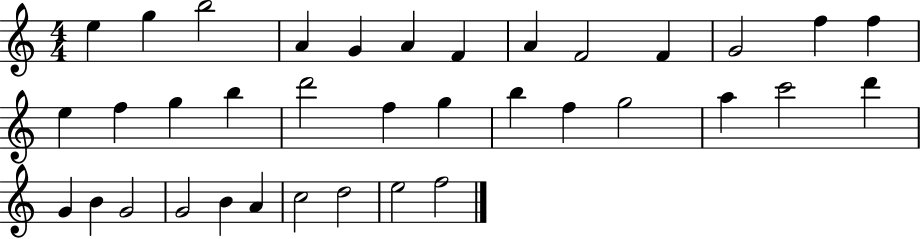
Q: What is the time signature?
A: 4/4